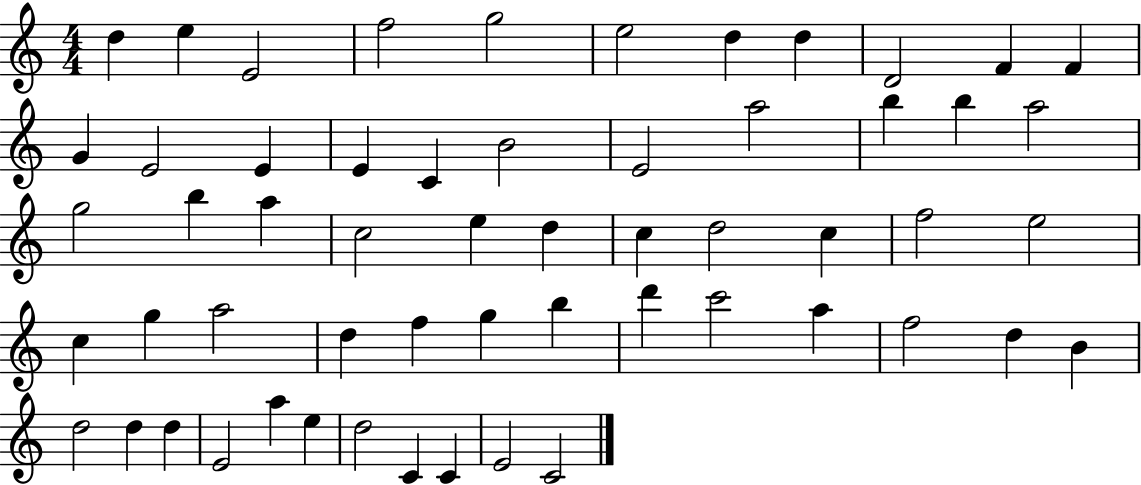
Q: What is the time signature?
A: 4/4